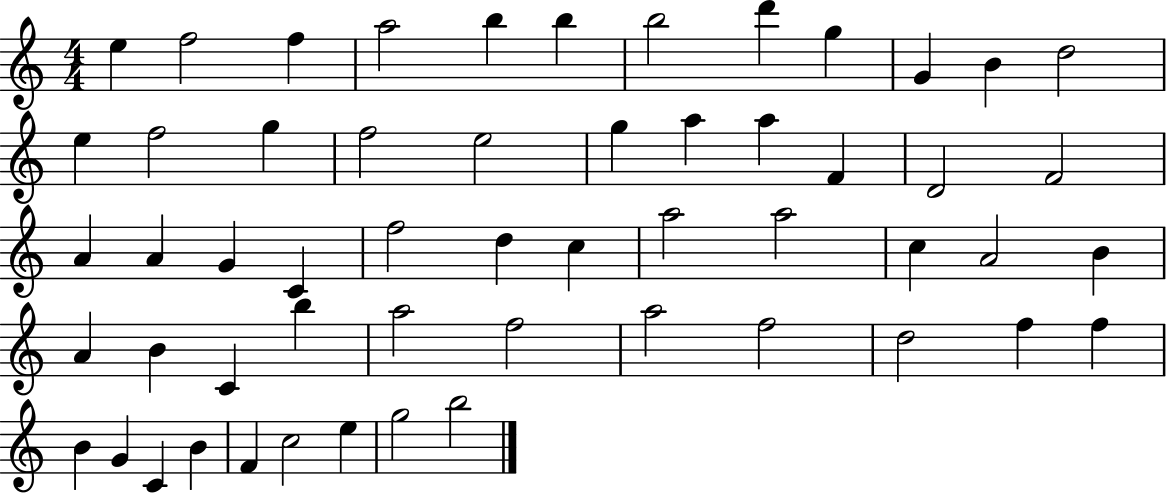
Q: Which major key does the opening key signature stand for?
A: C major